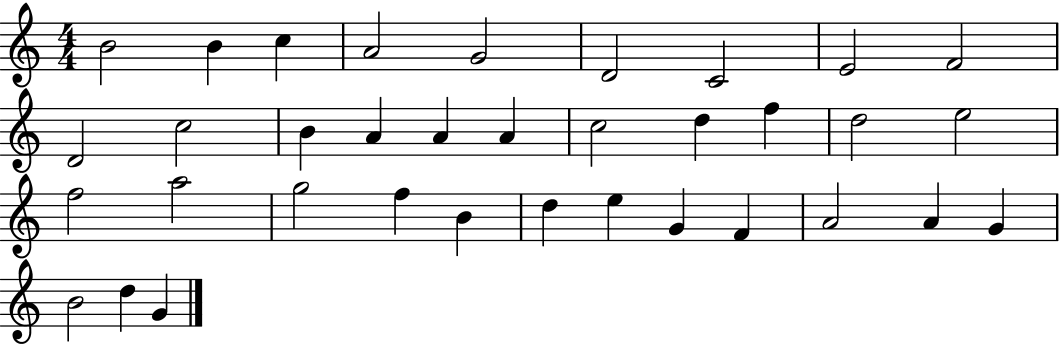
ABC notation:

X:1
T:
M:4/4
L:1/8
K:C
B4 B2 c2 | A4 G4 | D4 C4 | E4 F4 |
D4 c4 | B2 A2 A2 A2 | c4 d2 f2 | d4 e4 |
f4 a4 | g4 f2 B2 | d2 e2 G2 F2 | A4 A2 G2 |
B4 d2 G2 |]